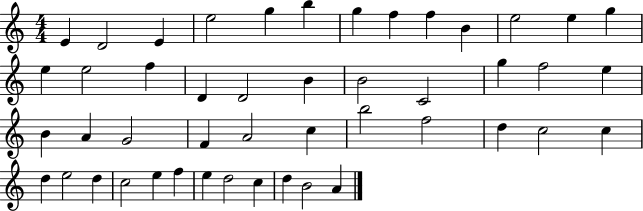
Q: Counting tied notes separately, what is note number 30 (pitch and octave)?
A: C5